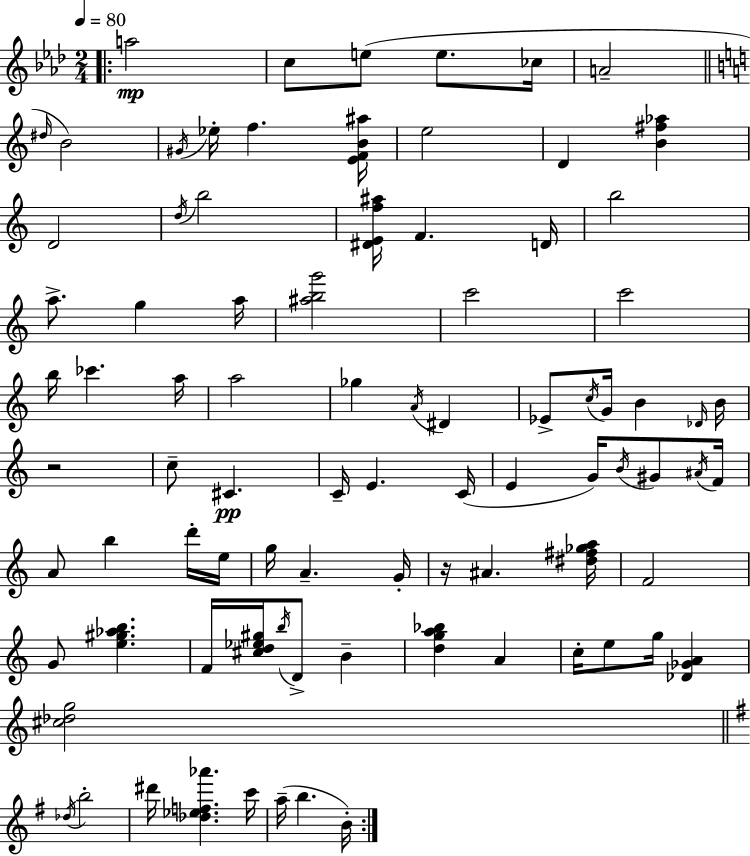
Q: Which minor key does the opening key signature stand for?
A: F minor